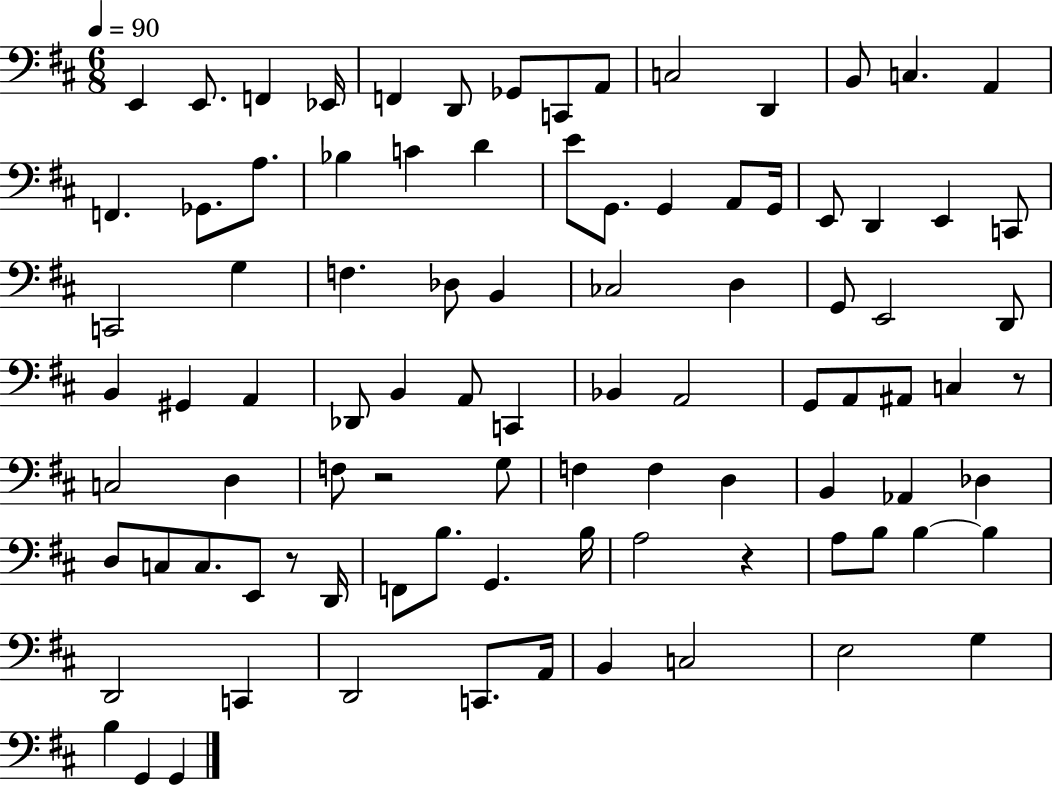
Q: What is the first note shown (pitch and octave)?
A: E2